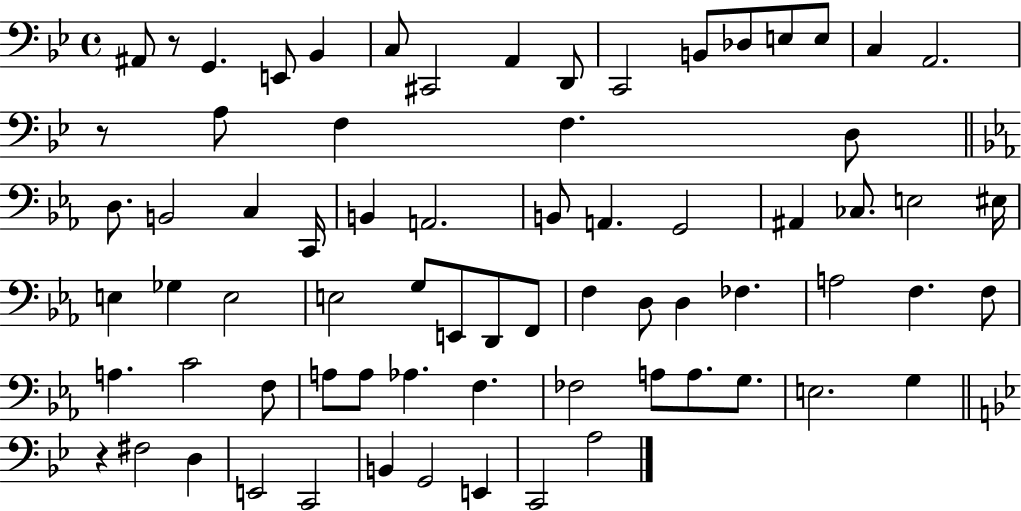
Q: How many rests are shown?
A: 3